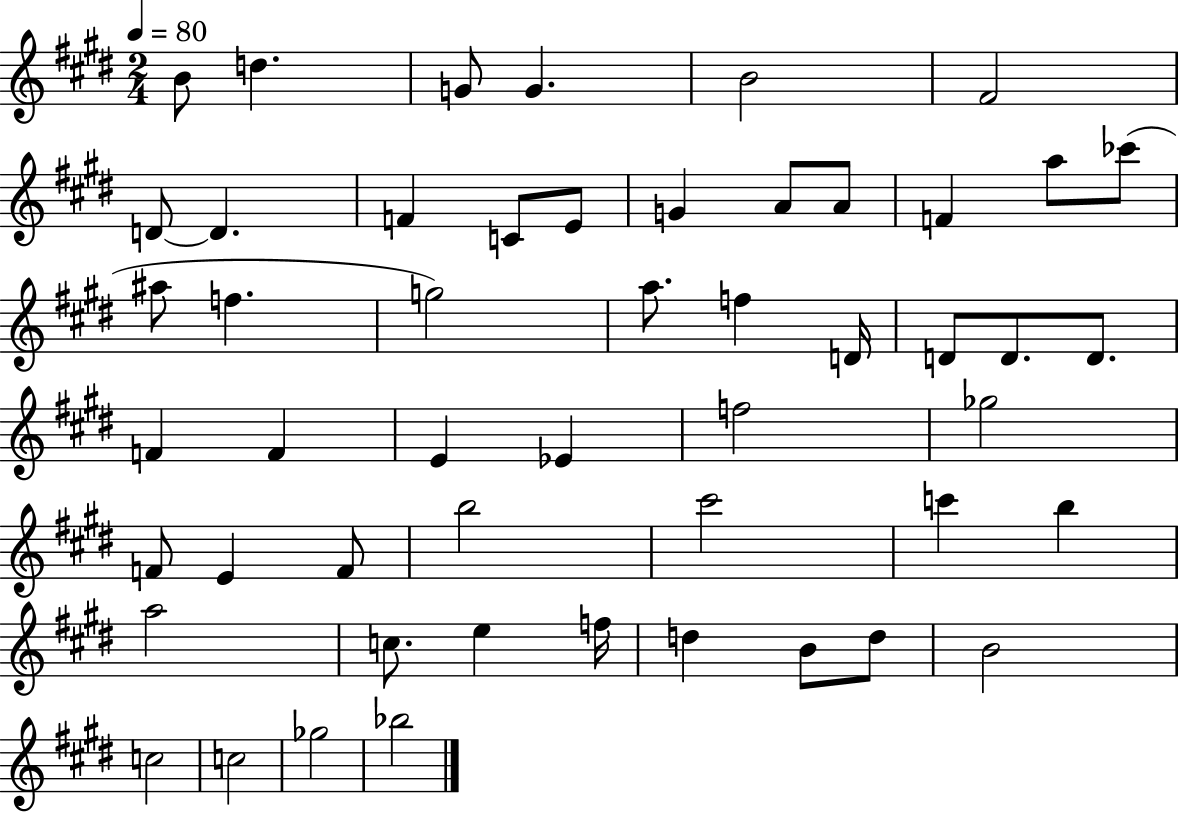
{
  \clef treble
  \numericTimeSignature
  \time 2/4
  \key e \major
  \tempo 4 = 80
  b'8 d''4. | g'8 g'4. | b'2 | fis'2 | \break d'8~ d'4. | f'4 c'8 e'8 | g'4 a'8 a'8 | f'4 a''8 ces'''8( | \break ais''8 f''4. | g''2) | a''8. f''4 d'16 | d'8 d'8. d'8. | \break f'4 f'4 | e'4 ees'4 | f''2 | ges''2 | \break f'8 e'4 f'8 | b''2 | cis'''2 | c'''4 b''4 | \break a''2 | c''8. e''4 f''16 | d''4 b'8 d''8 | b'2 | \break c''2 | c''2 | ges''2 | bes''2 | \break \bar "|."
}